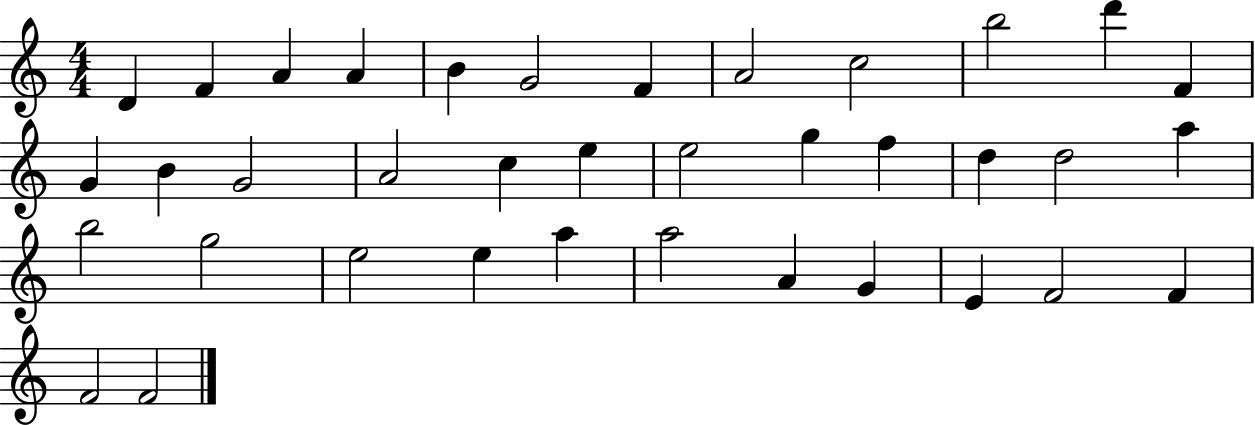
{
  \clef treble
  \numericTimeSignature
  \time 4/4
  \key c \major
  d'4 f'4 a'4 a'4 | b'4 g'2 f'4 | a'2 c''2 | b''2 d'''4 f'4 | \break g'4 b'4 g'2 | a'2 c''4 e''4 | e''2 g''4 f''4 | d''4 d''2 a''4 | \break b''2 g''2 | e''2 e''4 a''4 | a''2 a'4 g'4 | e'4 f'2 f'4 | \break f'2 f'2 | \bar "|."
}